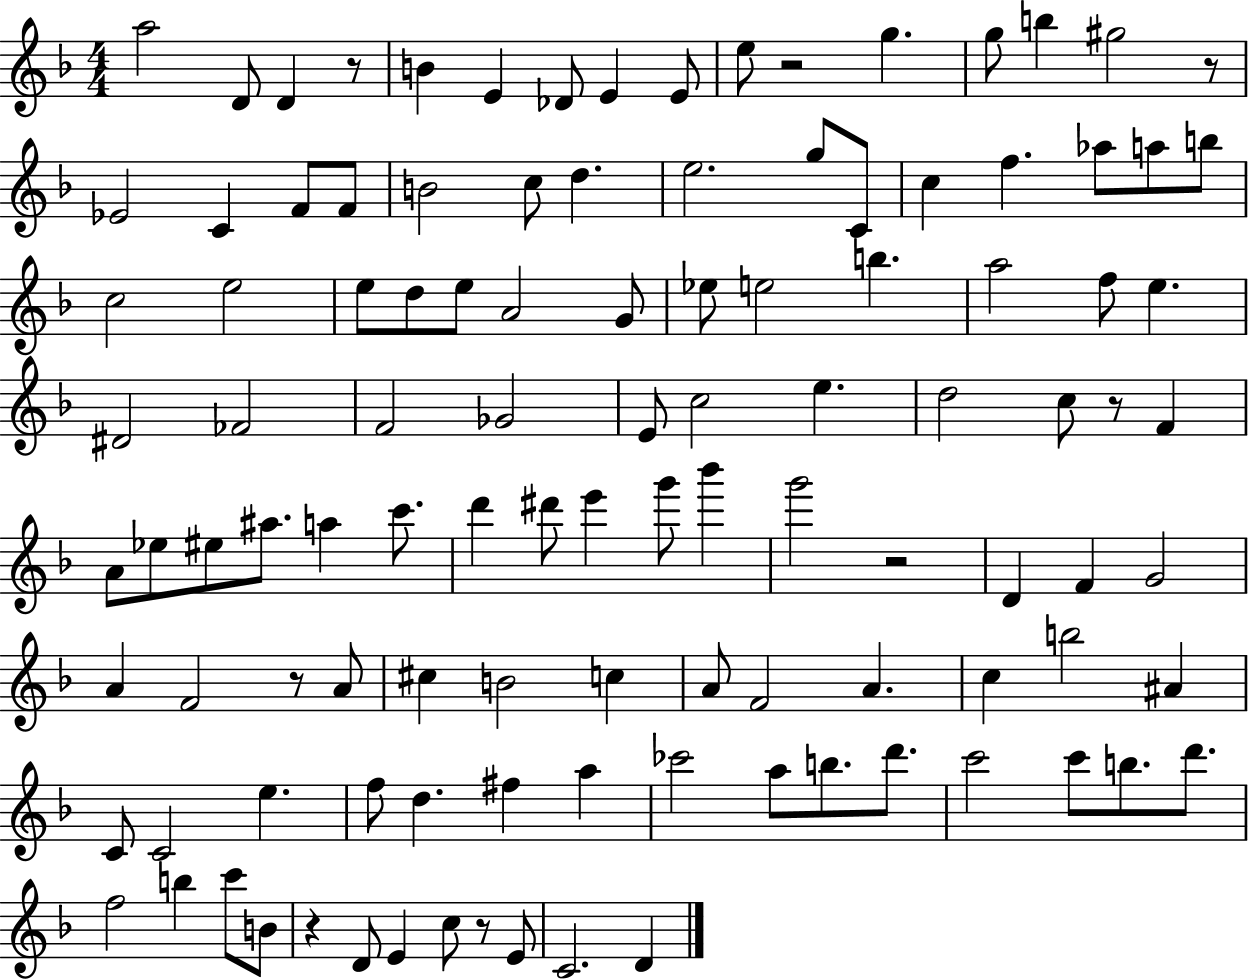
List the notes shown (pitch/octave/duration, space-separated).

A5/h D4/e D4/q R/e B4/q E4/q Db4/e E4/q E4/e E5/e R/h G5/q. G5/e B5/q G#5/h R/e Eb4/h C4/q F4/e F4/e B4/h C5/e D5/q. E5/h. G5/e C4/e C5/q F5/q. Ab5/e A5/e B5/e C5/h E5/h E5/e D5/e E5/e A4/h G4/e Eb5/e E5/h B5/q. A5/h F5/e E5/q. D#4/h Fb4/h F4/h Gb4/h E4/e C5/h E5/q. D5/h C5/e R/e F4/q A4/e Eb5/e E#5/e A#5/e. A5/q C6/e. D6/q D#6/e E6/q G6/e Bb6/q G6/h R/h D4/q F4/q G4/h A4/q F4/h R/e A4/e C#5/q B4/h C5/q A4/e F4/h A4/q. C5/q B5/h A#4/q C4/e C4/h E5/q. F5/e D5/q. F#5/q A5/q Cb6/h A5/e B5/e. D6/e. C6/h C6/e B5/e. D6/e. F5/h B5/q C6/e B4/e R/q D4/e E4/q C5/e R/e E4/e C4/h. D4/q